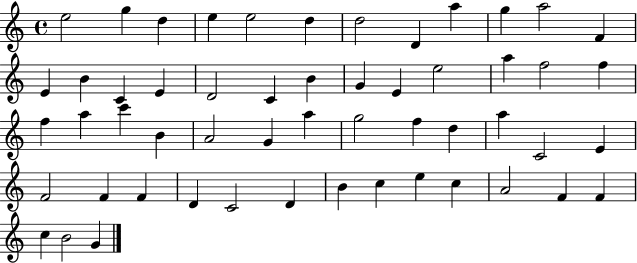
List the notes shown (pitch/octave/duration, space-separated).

E5/h G5/q D5/q E5/q E5/h D5/q D5/h D4/q A5/q G5/q A5/h F4/q E4/q B4/q C4/q E4/q D4/h C4/q B4/q G4/q E4/q E5/h A5/q F5/h F5/q F5/q A5/q C6/q B4/q A4/h G4/q A5/q G5/h F5/q D5/q A5/q C4/h E4/q F4/h F4/q F4/q D4/q C4/h D4/q B4/q C5/q E5/q C5/q A4/h F4/q F4/q C5/q B4/h G4/q